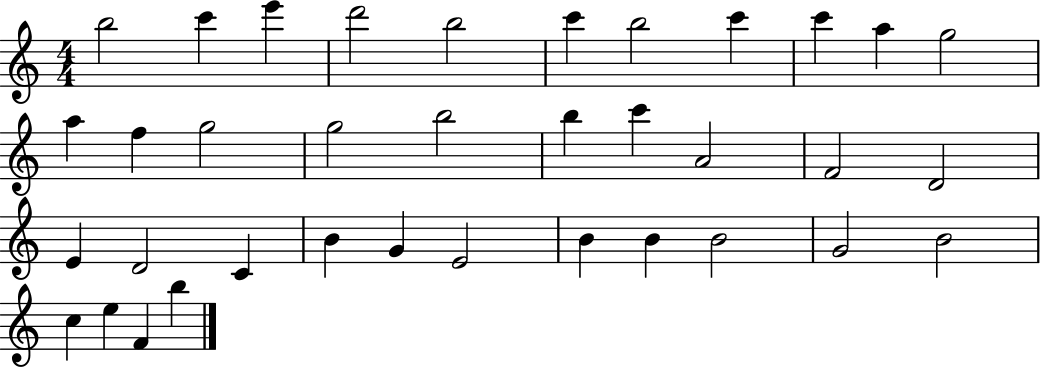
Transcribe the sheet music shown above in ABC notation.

X:1
T:
M:4/4
L:1/8
K:C
b4 c'2 e'2 | d'4 b4 | c'2 b4 c'2 | c'2 a2 g4 |
a2 f2 g4 | g4 b4 | b2 c'2 A4 | F4 D4 |
E2 D4 C2 | B2 G2 E4 | B2 B2 B4 | G4 B4 |
c2 e2 F2 b2 |]